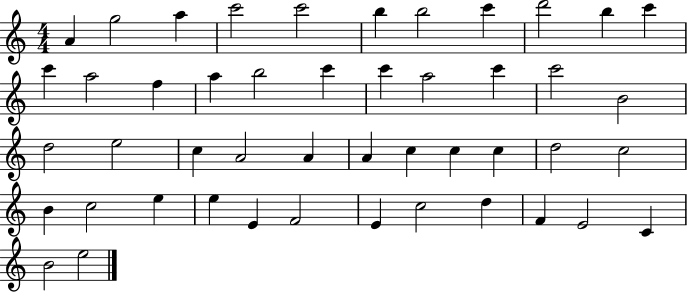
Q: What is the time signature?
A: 4/4